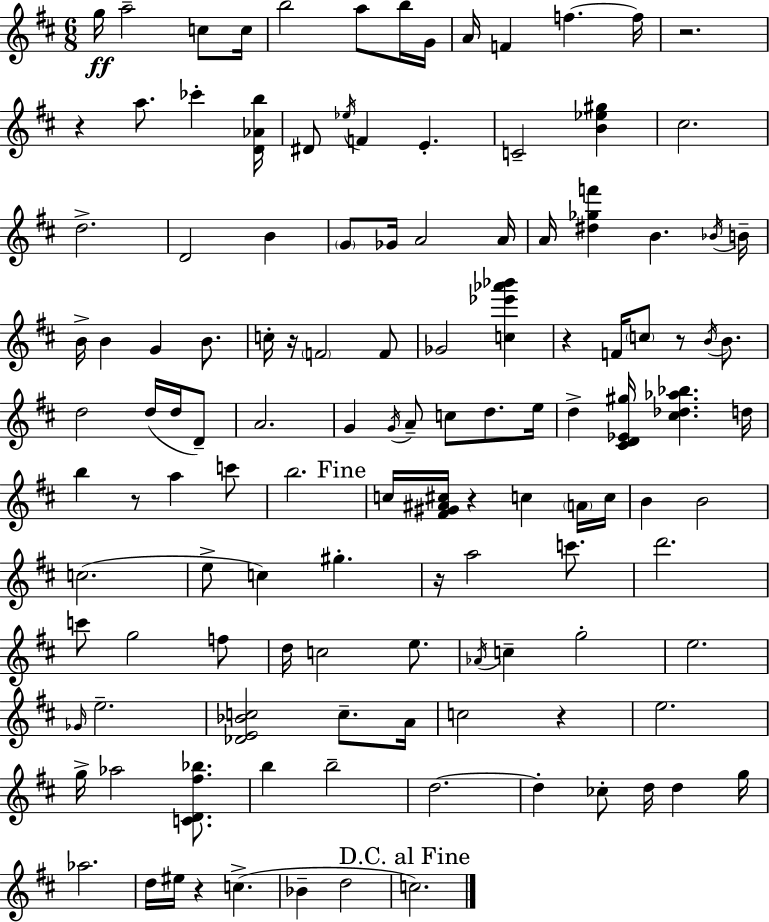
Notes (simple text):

G5/s A5/h C5/e C5/s B5/h A5/e B5/s G4/s A4/s F4/q F5/q. F5/s R/h. R/q A5/e. Cb6/q [D4,Ab4,B5]/s D#4/e {Eb5/s} F4/q E4/q. C4/h [B4,Eb5,G#5]/q C#5/h. D5/h. D4/h B4/q G4/e Gb4/s A4/h A4/s A4/s [D#5,Gb5,F6]/q B4/q. {Bb4/s} B4/s B4/s B4/q G4/q B4/e. C5/s R/s F4/h F4/e Gb4/h [C5,Eb6,Ab6,Bb6]/q R/q F4/s C5/e R/e {B4/s} B4/e. D5/h D5/s D5/s D4/e A4/h. G4/q {G4/s} A4/e C5/e D5/e. E5/s D5/q [C#4,D4,Eb4,G#5]/s [C#5,Db5,Ab5,Bb5]/q. D5/s B5/q R/e A5/q C6/e B5/h. C5/s [F#4,G#4,A#4,C#5]/s R/q C5/q A4/s C5/s B4/q B4/h C5/h. E5/e C5/q G#5/q. R/s A5/h C6/e. D6/h. C6/e G5/h F5/e D5/s C5/h E5/e. {Ab4/s} C5/q G5/h E5/h. {Gb4/s} E5/h. [Db4,E4,Bb4,C5]/h C5/e. A4/s C5/h R/q E5/h. G5/s Ab5/h [C4,D4,F#5,Bb5]/e. B5/q B5/h D5/h. D5/q Cb5/e D5/s D5/q G5/s Ab5/h. D5/s E#5/s R/q C5/q. Bb4/q D5/h C5/h.